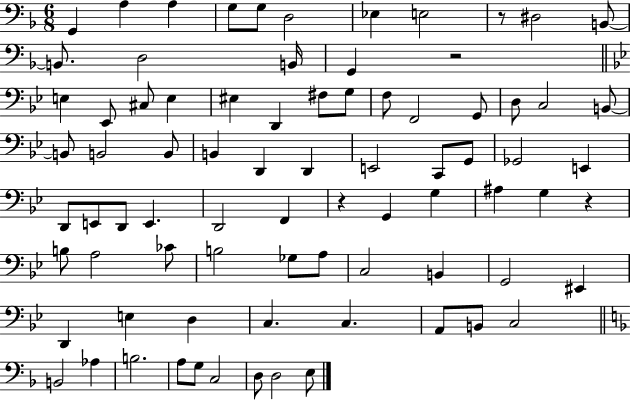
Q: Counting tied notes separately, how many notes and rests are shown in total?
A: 80